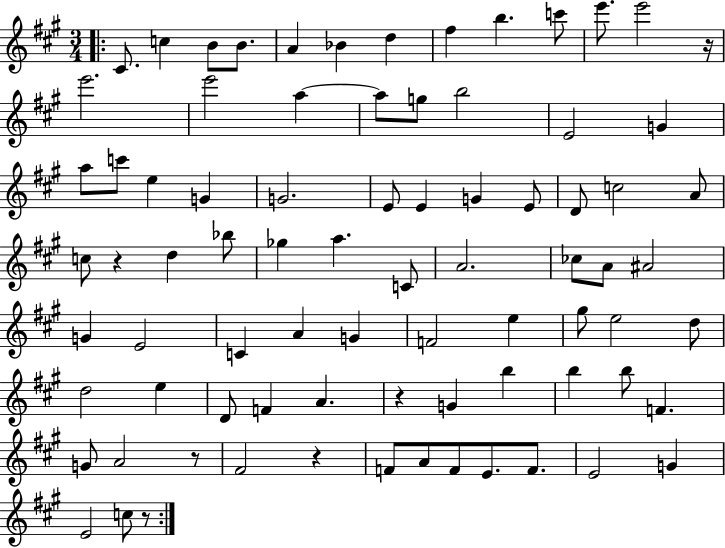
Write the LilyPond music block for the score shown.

{
  \clef treble
  \numericTimeSignature
  \time 3/4
  \key a \major
  \repeat volta 2 { \bar ".|:" cis'8. c''4 b'8 b'8. | a'4 bes'4 d''4 | fis''4 b''4. c'''8 | e'''8. e'''2 r16 | \break e'''2. | e'''2 a''4~ | a''8 g''8 b''2 | e'2 g'4 | \break a''8 c'''8 e''4 g'4 | g'2. | e'8 e'4 g'4 e'8 | d'8 c''2 a'8 | \break c''8 r4 d''4 bes''8 | ges''4 a''4. c'8 | a'2. | ces''8 a'8 ais'2 | \break g'4 e'2 | c'4 a'4 g'4 | f'2 e''4 | gis''8 e''2 d''8 | \break d''2 e''4 | d'8 f'4 a'4. | r4 g'4 b''4 | b''4 b''8 f'4. | \break g'8 a'2 r8 | fis'2 r4 | f'8 a'8 f'8 e'8. f'8. | e'2 g'4 | \break e'2 c''8 r8 | }
}